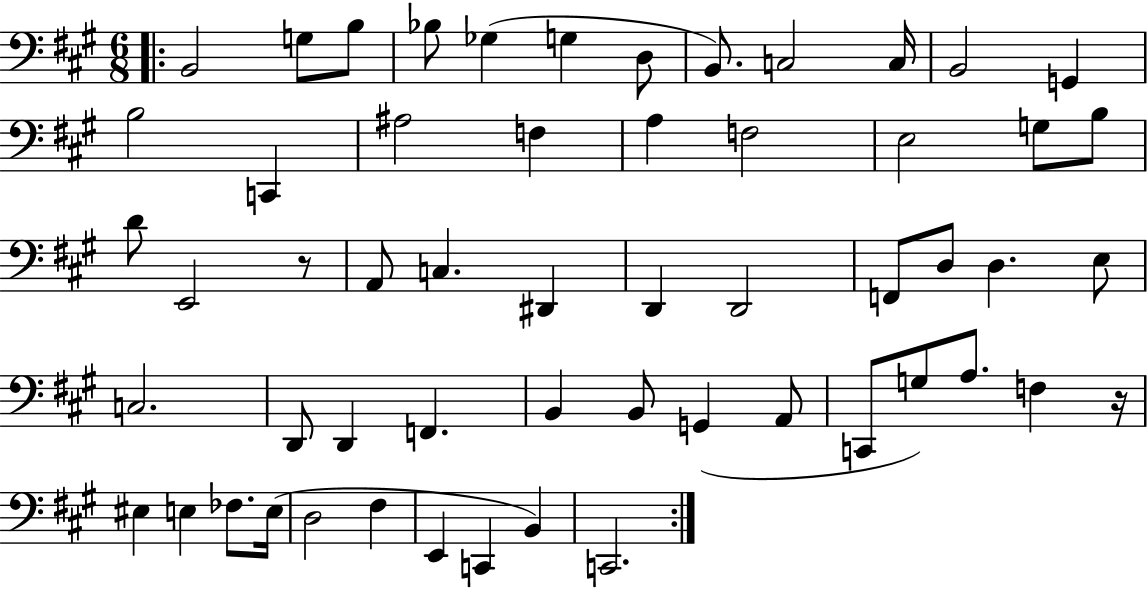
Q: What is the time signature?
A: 6/8